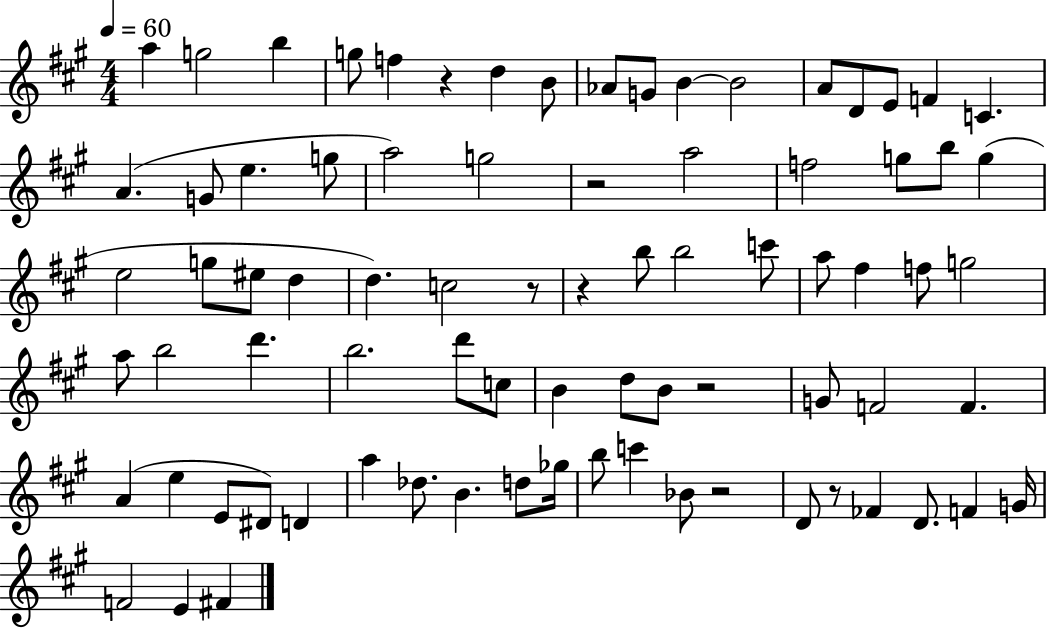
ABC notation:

X:1
T:
M:4/4
L:1/8
Q:1/4=60
K:A
a2 =g4 b2 | =g =f2 z2 d2 B | _A =G B2- B4 | A D E =F2 =C3 |
(A3 =G e3 =g | a4) =g4 | z4 a4 | =f4 =g b (=g2 |
e4 =g ^e d2 | d3) =c4 z | z2 b b4 =c' | a f2 =f =g4 |
a b4 d'3 | b6 d' =c | B2 d B z4 | =G =F4 =F3 |
(A2 e2 E ^D) =D2 | a2 _d3/2 B3 =d _g/2 | b =c'2 _B z4 | D z _F2 D3/2 =F2 =G/2 |
=F4 E2 ^F2 |]